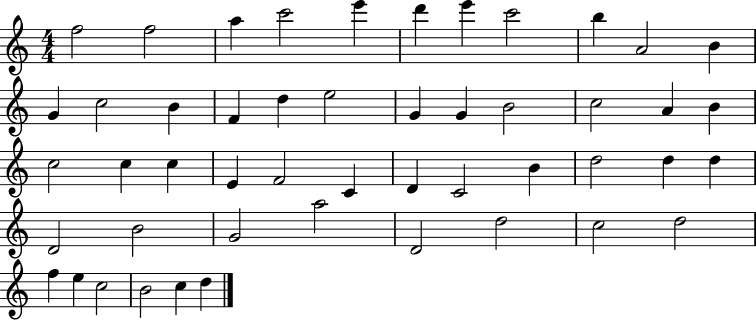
{
  \clef treble
  \numericTimeSignature
  \time 4/4
  \key c \major
  f''2 f''2 | a''4 c'''2 e'''4 | d'''4 e'''4 c'''2 | b''4 a'2 b'4 | \break g'4 c''2 b'4 | f'4 d''4 e''2 | g'4 g'4 b'2 | c''2 a'4 b'4 | \break c''2 c''4 c''4 | e'4 f'2 c'4 | d'4 c'2 b'4 | d''2 d''4 d''4 | \break d'2 b'2 | g'2 a''2 | d'2 d''2 | c''2 d''2 | \break f''4 e''4 c''2 | b'2 c''4 d''4 | \bar "|."
}